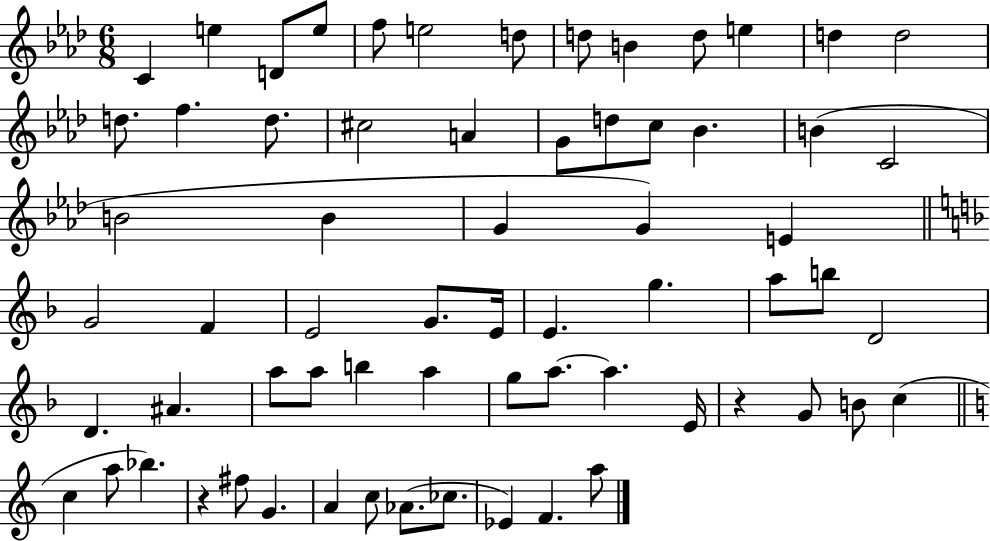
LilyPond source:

{
  \clef treble
  \numericTimeSignature
  \time 6/8
  \key aes \major
  c'4 e''4 d'8 e''8 | f''8 e''2 d''8 | d''8 b'4 d''8 e''4 | d''4 d''2 | \break d''8. f''4. d''8. | cis''2 a'4 | g'8 d''8 c''8 bes'4. | b'4( c'2 | \break b'2 b'4 | g'4 g'4) e'4 | \bar "||" \break \key f \major g'2 f'4 | e'2 g'8. e'16 | e'4. g''4. | a''8 b''8 d'2 | \break d'4. ais'4. | a''8 a''8 b''4 a''4 | g''8 a''8.~ a''4. e'16 | r4 g'8 b'8 c''4( | \break \bar "||" \break \key a \minor c''4 a''8 bes''4.) | r4 fis''8 g'4. | a'4 c''8 aes'8.( ces''8. | ees'4) f'4. a''8 | \break \bar "|."
}